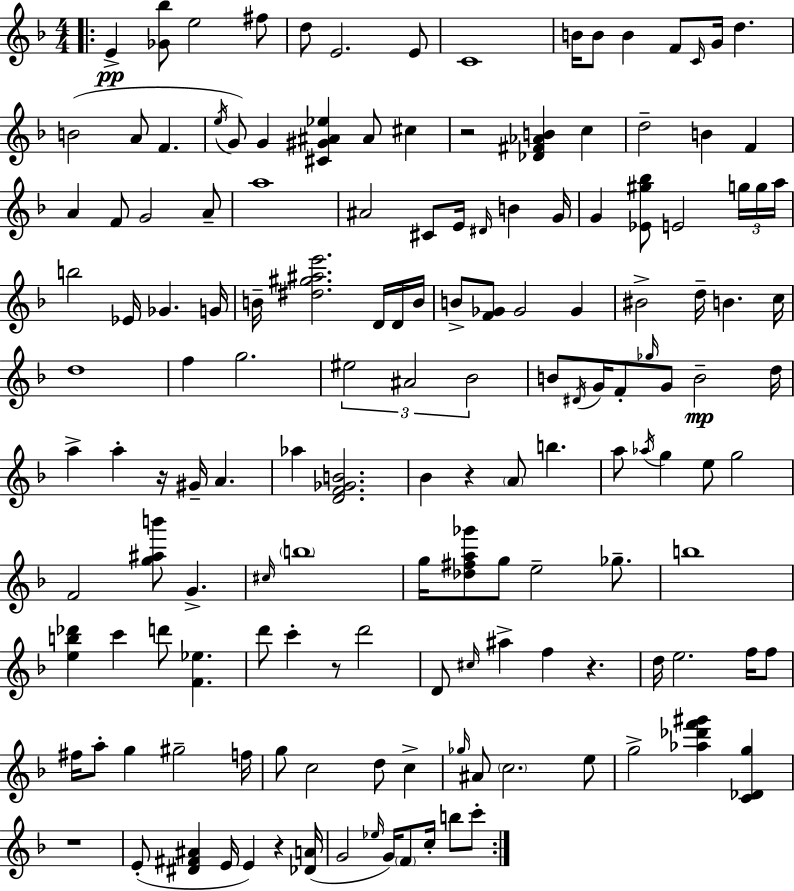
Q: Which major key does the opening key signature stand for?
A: F major